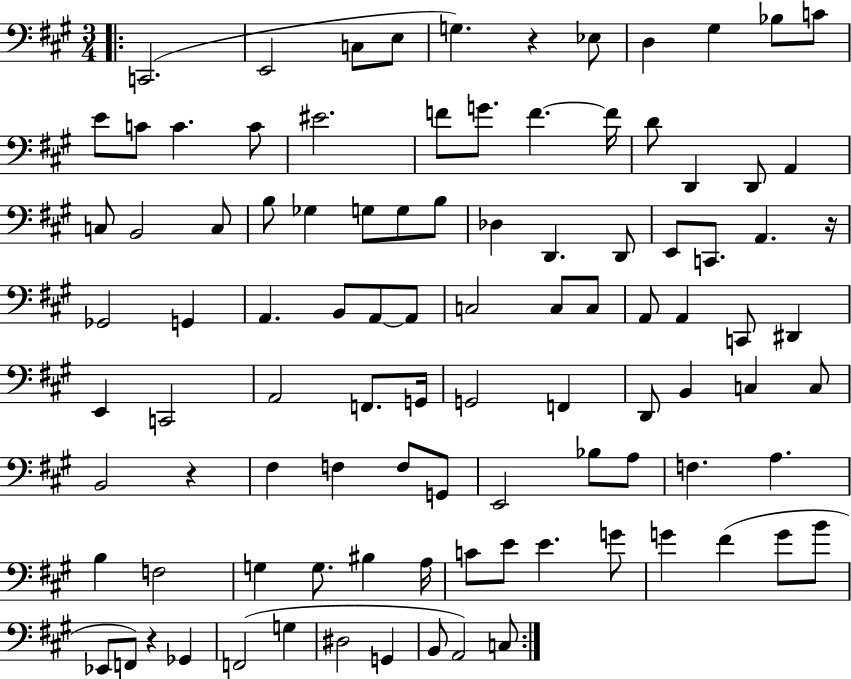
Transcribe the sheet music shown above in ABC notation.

X:1
T:
M:3/4
L:1/8
K:A clef=bass
|: (=C,,6 | E,,4 =C, E, | =G,3) z2 _E, | D,2 G,2 _B, =C |
E =C =C3 =C | ^E6 | =F =G3/2 =F3- =F/2 | D D,,2 D,, A,,2 |
=C, B,,4 =C, | B, _G,2 =G, =G, B, | _D,2 =D,,3 =D,, | E,, =C,,3/2 A,,3 z/2 |
_G,,4 =G,,2 | A,,3 B,, A,,- A,, | =C,4 =C, =C, | A,, A,,2 =C,, ^D,,2 |
E,,2 =C,,4 | A,,4 =F,,3/2 =G,,/2 | =G,,4 =F,,2 | D,, B,,2 =C,2 =C, |
B,,4 z2 | F,2 =F,2 =F, =G,, | E,,4 _B, A, | =F,3 A,3 |
B,2 =F,4 | =G,2 =G,3/2 ^B,2 A,/2 | =C E E3 =G | =G2 (F2 =G B |
_E,, =F,,) z2 _G,,2 | (=F,,4 =G,2 | ^D,4 =G,,2 | B,, A,,4) =C, :|